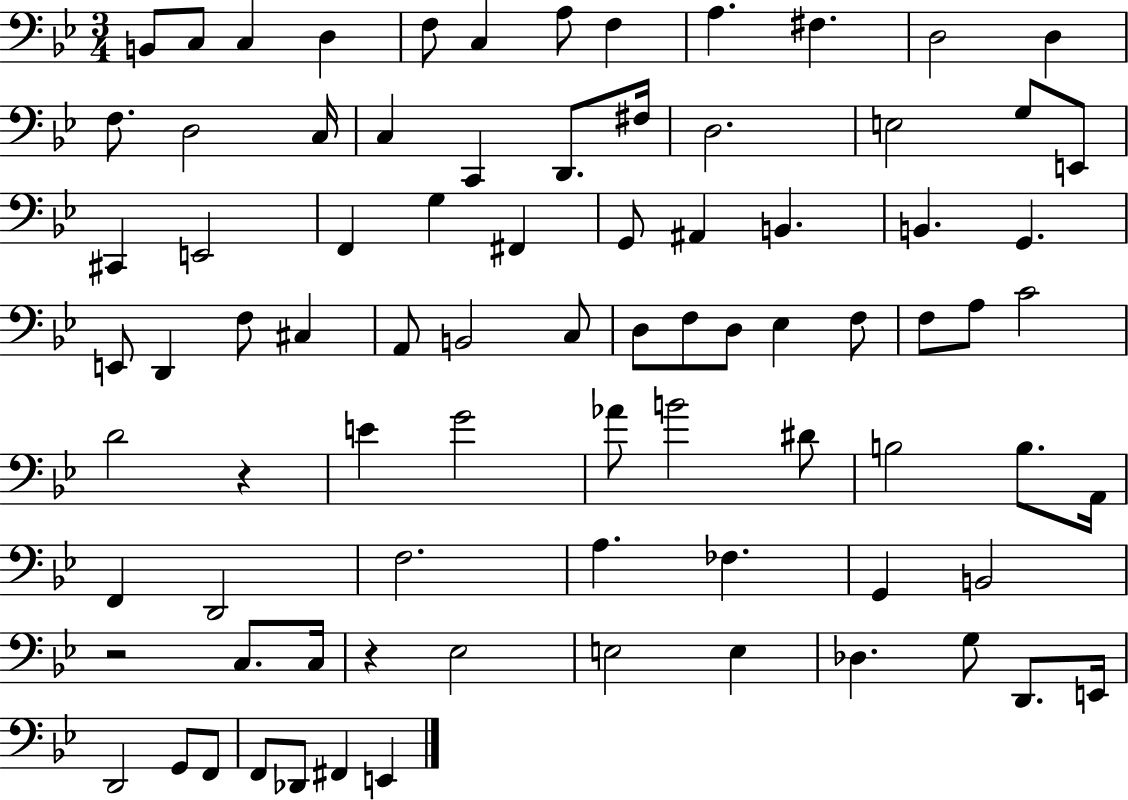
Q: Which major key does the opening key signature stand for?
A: Bb major